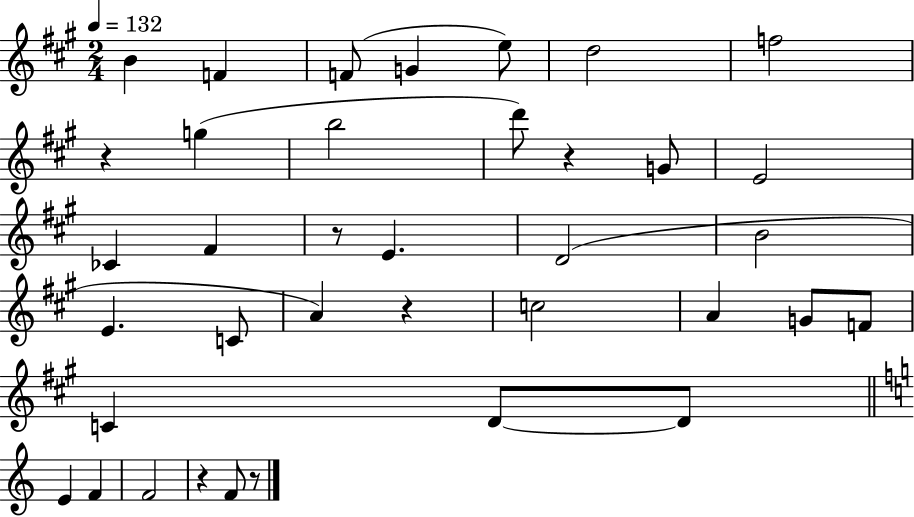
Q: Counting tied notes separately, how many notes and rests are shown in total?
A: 37